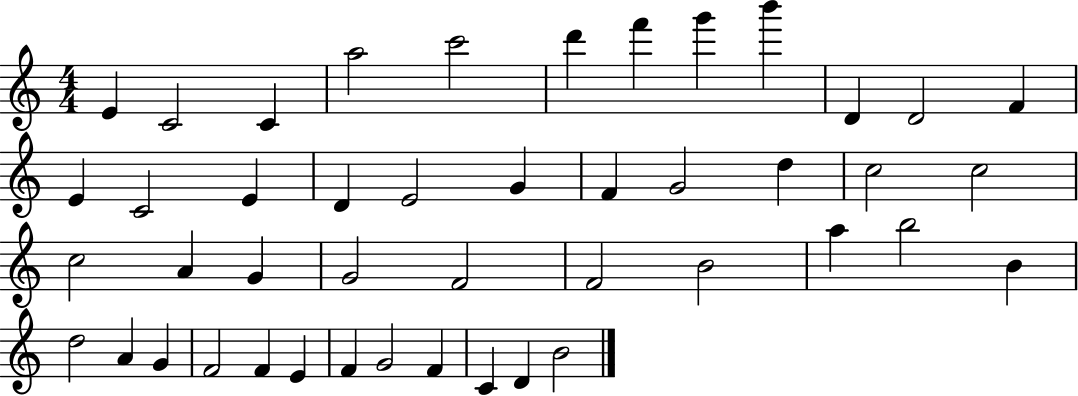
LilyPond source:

{
  \clef treble
  \numericTimeSignature
  \time 4/4
  \key c \major
  e'4 c'2 c'4 | a''2 c'''2 | d'''4 f'''4 g'''4 b'''4 | d'4 d'2 f'4 | \break e'4 c'2 e'4 | d'4 e'2 g'4 | f'4 g'2 d''4 | c''2 c''2 | \break c''2 a'4 g'4 | g'2 f'2 | f'2 b'2 | a''4 b''2 b'4 | \break d''2 a'4 g'4 | f'2 f'4 e'4 | f'4 g'2 f'4 | c'4 d'4 b'2 | \break \bar "|."
}